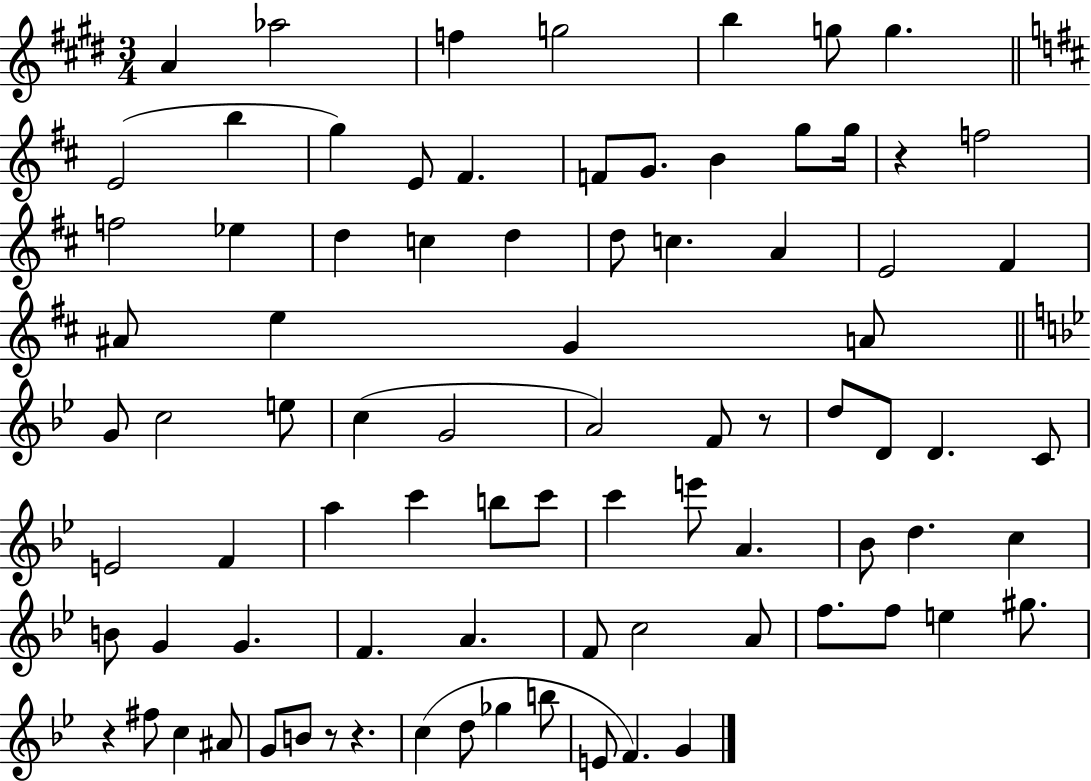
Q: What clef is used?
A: treble